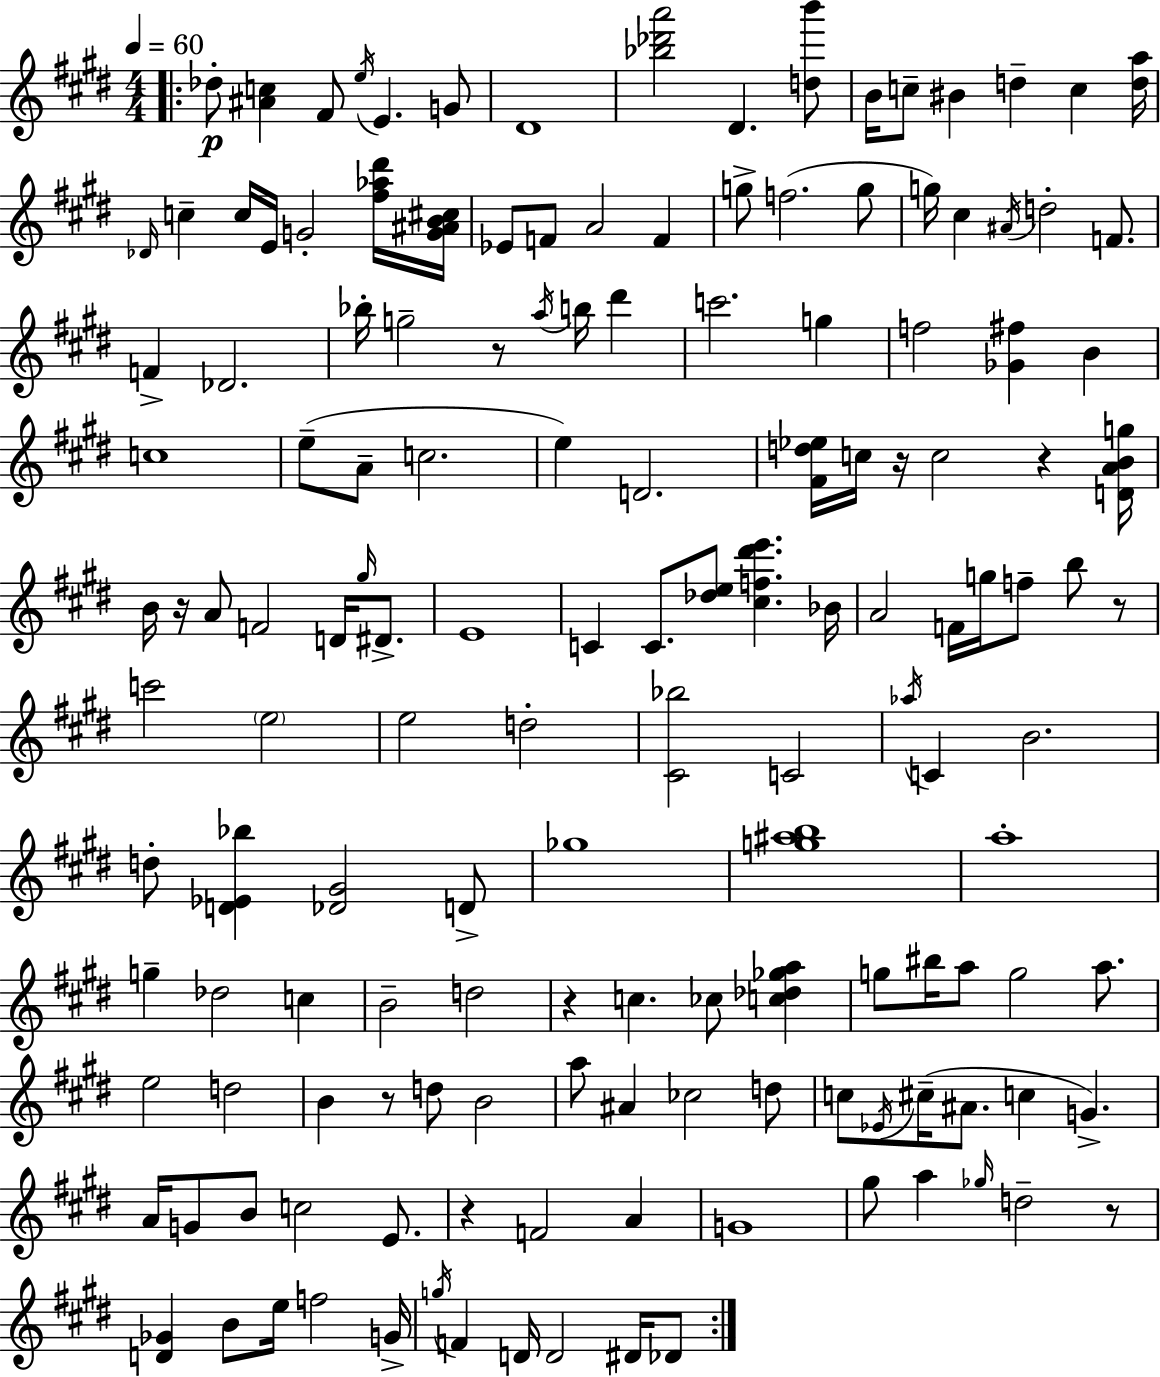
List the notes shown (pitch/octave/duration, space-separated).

Db5/e [A#4,C5]/q F#4/e {E5/s} E4/q. G4/e D#4/w [Bb5,Db6,A6]/h D#4/q. [D5,B6]/e B4/s C5/e B#4/q D5/q C5/q [D5,A5]/s {Db4/s} C5/q C5/s E4/s G4/h [F#5,Ab5,D#6]/s [G4,A#4,B4,C#5]/s Eb4/e F4/e A4/h F4/q G5/e F5/h. G5/e G5/s C#5/q {A#4/s} D5/h F4/e. F4/q Db4/h. Bb5/s G5/h R/e {A5/s} B5/s D#6/q C6/h. G5/q F5/h [Gb4,F#5]/q B4/q C5/w E5/e A4/e C5/h. E5/q D4/h. [F#4,D5,Eb5]/s C5/s R/s C5/h R/q [D4,A4,B4,G5]/s B4/s R/s A4/e F4/h D4/s {G#5/s} D#4/e. E4/w C4/q C4/e. [Db5,E5]/e [C#5,F5,D#6,E6]/q. Bb4/s A4/h F4/s G5/s F5/e B5/e R/e C6/h E5/h E5/h D5/h [C#4,Bb5]/h C4/h {Ab5/s} C4/q B4/h. D5/e [D4,Eb4,Bb5]/q [Db4,G#4]/h D4/e Gb5/w [G5,A#5,B5]/w A5/w G5/q Db5/h C5/q B4/h D5/h R/q C5/q. Cb5/e [C5,Db5,Gb5,A5]/q G5/e B#5/s A5/e G5/h A5/e. E5/h D5/h B4/q R/e D5/e B4/h A5/e A#4/q Cb5/h D5/e C5/e {Eb4/s} C#5/s A#4/e. C5/q G4/q. A4/s G4/e B4/e C5/h E4/e. R/q F4/h A4/q G4/w G#5/e A5/q {Gb5/s} D5/h R/e [D4,Gb4]/q B4/e E5/s F5/h G4/s {G5/s} F4/q D4/s D4/h D#4/s Db4/e